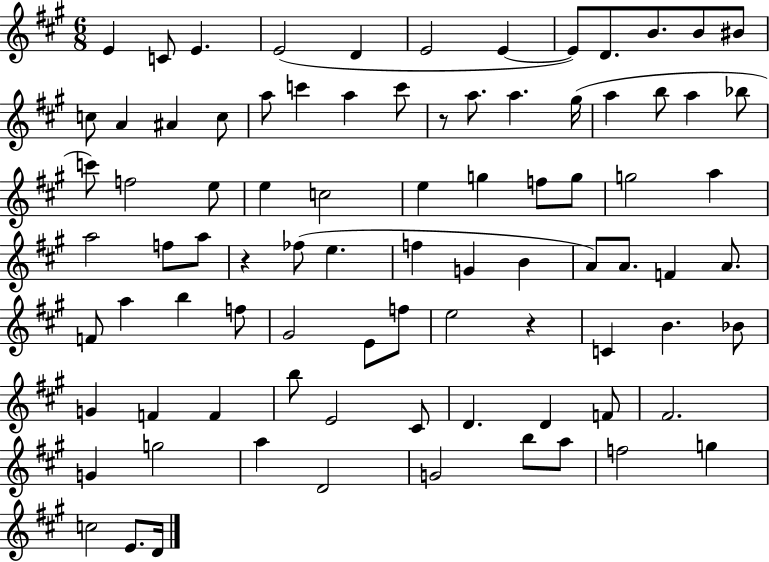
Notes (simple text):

E4/q C4/e E4/q. E4/h D4/q E4/h E4/q E4/e D4/e. B4/e. B4/e B#4/e C5/e A4/q A#4/q C5/e A5/e C6/q A5/q C6/e R/e A5/e. A5/q. G#5/s A5/q B5/e A5/q Bb5/e C6/e F5/h E5/e E5/q C5/h E5/q G5/q F5/e G5/e G5/h A5/q A5/h F5/e A5/e R/q Fb5/e E5/q. F5/q G4/q B4/q A4/e A4/e. F4/q A4/e. F4/e A5/q B5/q F5/e G#4/h E4/e F5/e E5/h R/q C4/q B4/q. Bb4/e G4/q F4/q F4/q B5/e E4/h C#4/e D4/q. D4/q F4/e F#4/h. G4/q G5/h A5/q D4/h G4/h B5/e A5/e F5/h G5/q C5/h E4/e. D4/s